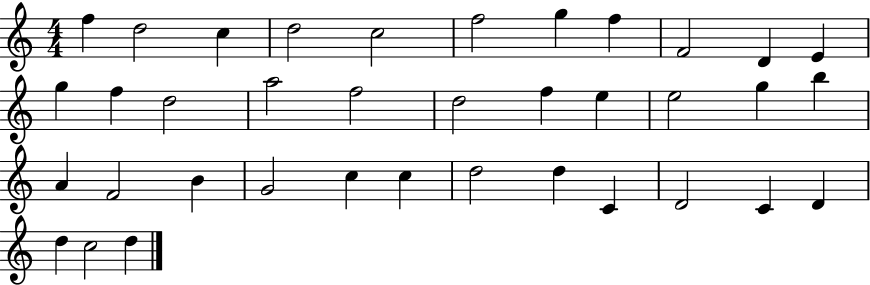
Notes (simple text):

F5/q D5/h C5/q D5/h C5/h F5/h G5/q F5/q F4/h D4/q E4/q G5/q F5/q D5/h A5/h F5/h D5/h F5/q E5/q E5/h G5/q B5/q A4/q F4/h B4/q G4/h C5/q C5/q D5/h D5/q C4/q D4/h C4/q D4/q D5/q C5/h D5/q